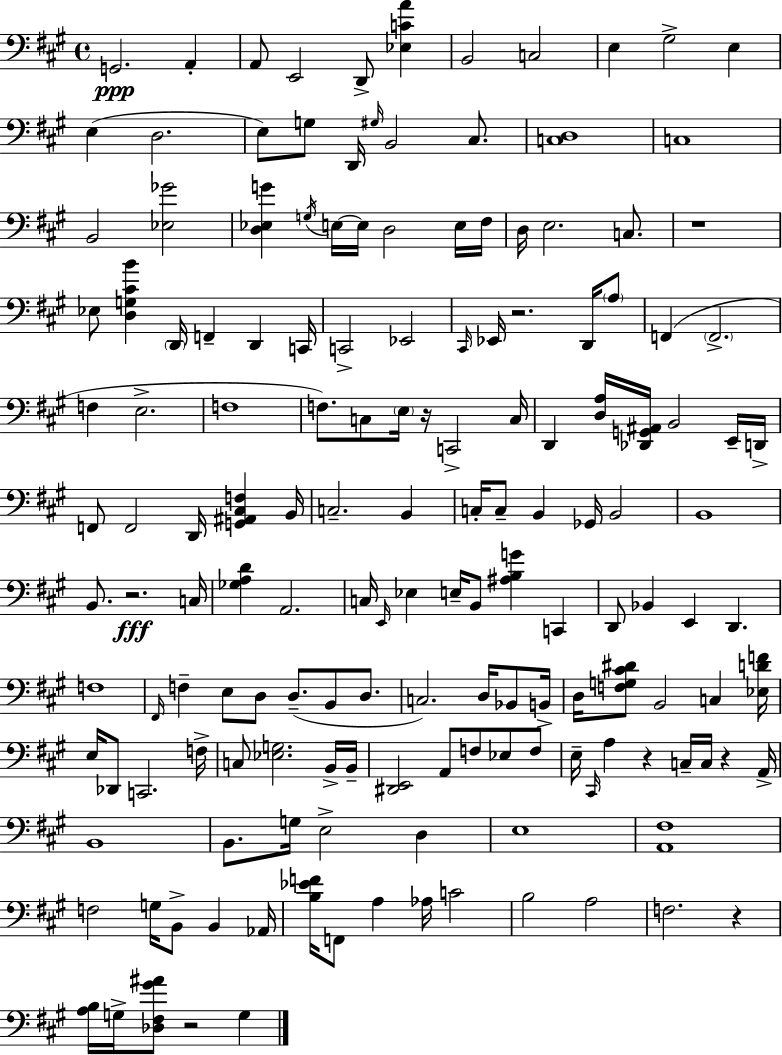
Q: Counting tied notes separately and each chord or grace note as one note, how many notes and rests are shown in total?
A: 157